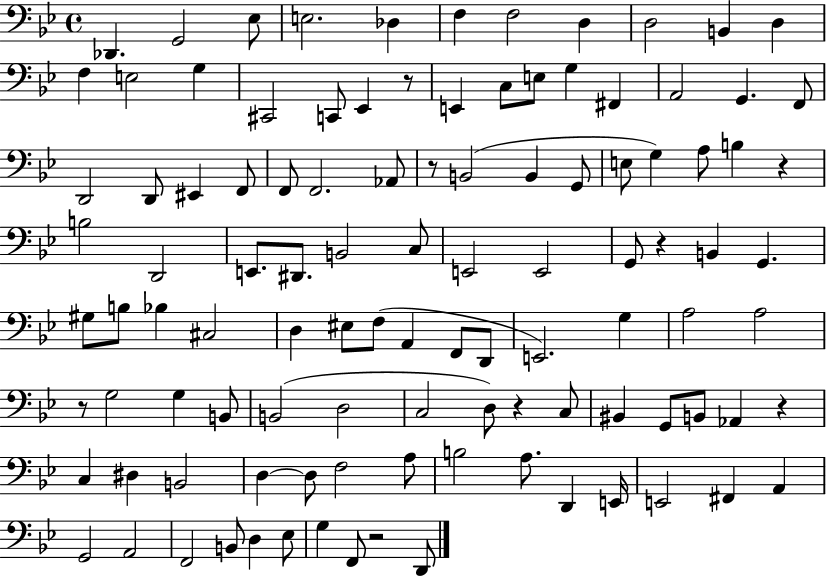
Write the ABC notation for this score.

X:1
T:
M:C
L:1/8
K:Bb clef=bass
_D,,3 G,,4 E, | =E,6 _D,2 | F,2 F,4 D,2 | D,4 =B,,2 D,2 |
F,2 =E,4 G,2 | ^C,,4 =C,, E,,2 z | =E,,2 C, =E, G,2 ^F,,2 | A,,4 G,,3 F,, |
D,,4 D,, ^E,,2 F,, | F,, F,,6 _A,, | z (=B,,4 =B,,2 G,, | =E, G,2) A, =B,2 z2 |
=B,4 D,,4 | =E,,3/2 ^D,,3/2 =B,,4 C, | =E,,4 =E,,4 | G,, z2 =B,,2 G,,3 |
^G, =B, _B,2 ^C,4 | D,2 ^E, (F, A,,2 F,, D,, | =E,,6) G,2 | A,4 A,4 |
z G,4 G,2 =B,, | (=B,,4 D,4 | C,4 D,) z2 C, | ^B,,2 G,, =B,, _A,,2 z2 |
C,2 ^D,2 =B,,4 | D,2- D, F,4 A, | =B,4 A,3/2 D,,2 =E,,/2 | =E,,4 ^F,,2 A,,2 |
G,,4 A,,4 | F,,4 =B,, D,2 E, | G,2 F,, z4 D,, |]